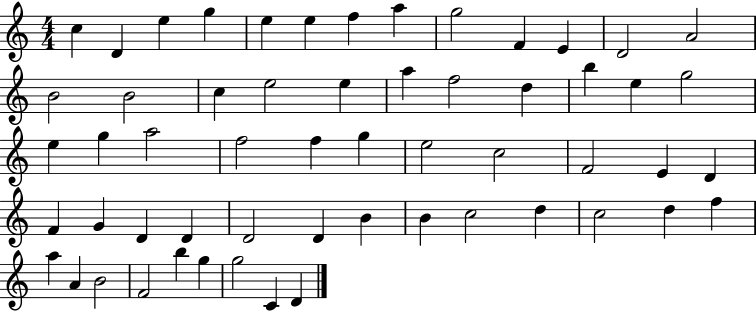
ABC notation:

X:1
T:
M:4/4
L:1/8
K:C
c2 D2 e2 g2 | e2 e2 f2 a2 | g4 F2 E2 | D4 A4 |
B4 B4 | c2 e4 e2 | a2 f4 d2 | b2 e2 g4 |
e2 g2 a4 | f4 f2 g2 | e4 c4 | F4 E2 D2 |
F2 G2 D2 D2 | D4 D2 B2 | B2 c4 d2 | c4 d2 f2 |
a2 A2 B4 | F4 b2 g2 | g4 C2 D2 |]